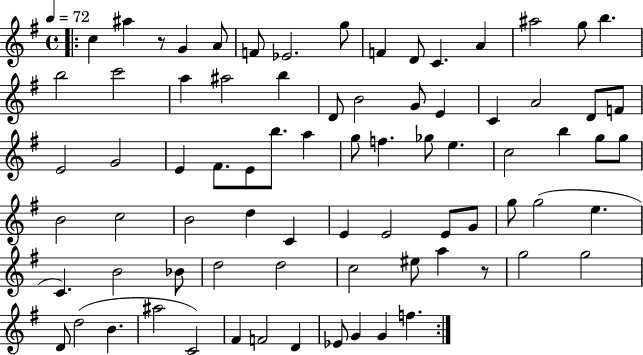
C5/q A#5/q R/e G4/q A4/e F4/e Eb4/h. G5/e F4/q D4/e C4/q. A4/q A#5/h G5/e B5/q. B5/h C6/h A5/q A#5/h B5/q D4/e B4/h G4/e E4/q C4/q A4/h D4/e F4/e E4/h G4/h E4/q F#4/e. E4/e B5/e. A5/q G5/e F5/q. Gb5/e E5/q. C5/h B5/q G5/e G5/e B4/h C5/h B4/h D5/q C4/q E4/q E4/h E4/e G4/e G5/e G5/h E5/q. C4/q. B4/h Bb4/e D5/h D5/h C5/h E#5/e A5/q R/e G5/h G5/h D4/e D5/h B4/q. A#5/h C4/h F#4/q F4/h D4/q Eb4/e G4/q G4/q F5/q.